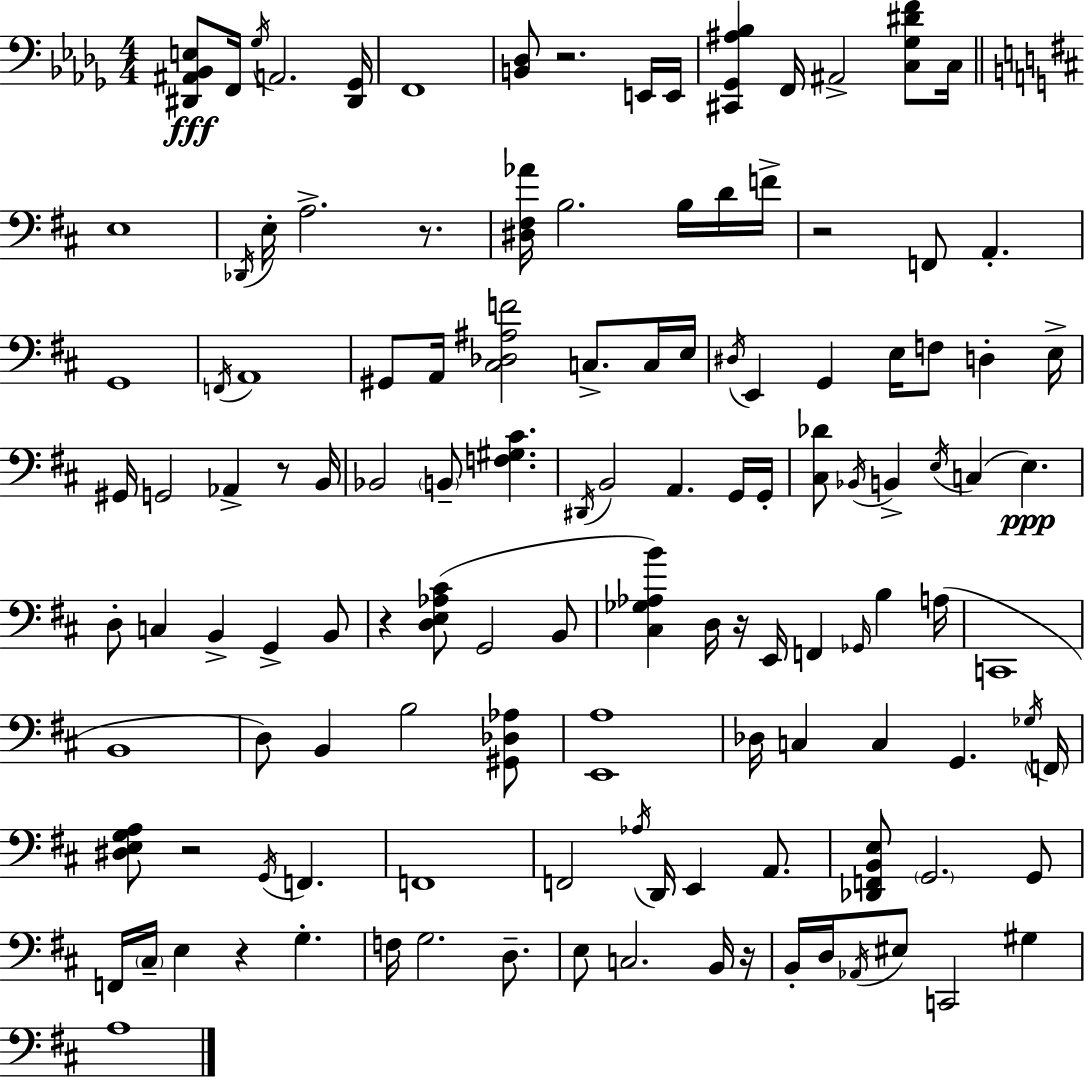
{
  \clef bass
  \numericTimeSignature
  \time 4/4
  \key bes \minor
  <dis, ais, bes, e>8\fff f,16 \acciaccatura { ges16 } a,2. <dis, ges,>16 | f,1 | <b, des>8 r2. e,16 e,16 | <cis, ges, ais bes>4 f,16 ais,2-> <c ges dis' f'>8 c16 | \break \bar "||" \break \key d \major e1 | \acciaccatura { des,16 } e16-. a2.-> r8. | <dis fis aes'>16 b2. b16 d'16 f'16-> | r2 f,8 a,4.-. | \break g,1 | \acciaccatura { f,16 } a,1 | gis,8 a,16 <cis des ais f'>2 c8.-> c16 e16 | \acciaccatura { dis16 } e,4 g,4 e16 f8 d4-. e16-> | \break gis,16 g,2 aes,4-> r8 b,16 | bes,2 \parenthesize b,8-- <f gis cis'>4. | \acciaccatura { dis,16 } b,2 a,4. g,16 g,16-. | <cis des'>8 \acciaccatura { bes,16 } b,4-> \acciaccatura { e16 }( c4 e4.\ppp) | \break d8-. c4 b,4-> g,4-> b,8 | r4 <d e aes cis'>8( g,2 b,8 | <cis ges aes b'>4) d16 r16 e,16 f,4 \grace { ges,16 } b4 a16( | c,1 | \break b,1 | d8) b,4 b2 <gis, des aes>8 | <e, a>1 | des16 c4 c4 g,4. \acciaccatura { ges16 } \parenthesize f,16 | \break <dis e g a>8 r2 \acciaccatura { g,16 } f,4. | f,1 | f,2 \acciaccatura { aes16 } d,16 e,4 a,8. | <des, f, b, e>8 \parenthesize g,2. g,8 | \break f,16 \parenthesize cis16-- e4 r4 g4.-. | f16 g2. d8.-- | e8 c2. b,16 r16 | b,16-. d16 \acciaccatura { aes,16 } eis8 c,2 gis4 | \break a1 | \bar "|."
}